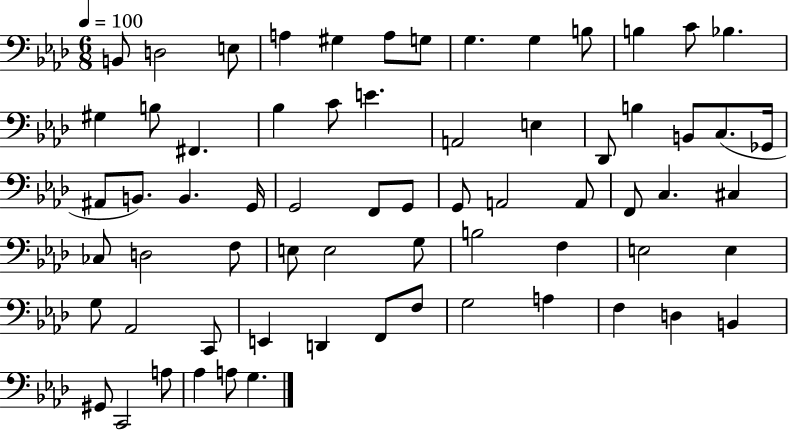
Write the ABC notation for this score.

X:1
T:
M:6/8
L:1/8
Q:1/4=100
K:Ab clef=bass
=B,, =D,4 =E, | =A,2 ^G,2 =A, =G, | G,3 G,2 =B, | =B,2 C _B,3 |
^G,2 =B, ^F,,3 | B,2 C =E3 | =A,,4 =E,2 | D,, =B,2 =B,, (C,3/2 _G,,/2 |
^A,, =B,,3/2) =B,,3 G,,/2 | G,,4 F,, G,, | G,, =A,,4 =A,, | F,, C,3 ^C,2 |
_C, =D,4 F, | =E, =E,4 G, | =B,4 F,2 | =E,4 =E,2 |
G, A,,4 C,, | =E,,2 =D,,2 F,, F, | G,4 =A,2 | F,2 =D,2 =B,,2 |
^G,, C,,4 =A, | A,2 =A, G,3 |]